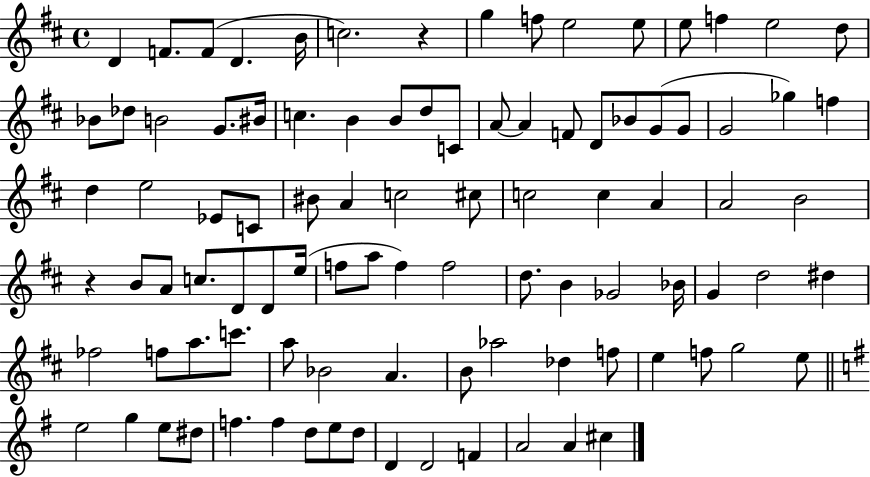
X:1
T:
M:C
L:1/8
K:D
D2 =F3/2 (=F D3 B/2 | =c6) z2 | g2 =f e4 e | e =f2 e4 d |
_B _d =B4 G3/2 ^B/2 | =c3 B2 B d =C | A- A2 =F D _B (G G | G4 _g2) =f2 |
d2 e4 _E =C | ^B A2 =c4 ^c | =c4 =c2 A2 | A4 B4 |
z2 B A =c3/2 D D (e/2 | =f a =f2) =f4 | d3/2 B2 _G4 _B/2 | G2 d4 ^d2 |
_f4 =f a3/2 =c'3/2 | a _B4 A3 | B _a4 _d2 =f | e2 =f g4 e ||
K:G
e4 g2 e ^d | =f3 =f2 d e d | D2 D4 =F2 | A4 A2 ^c2 |]